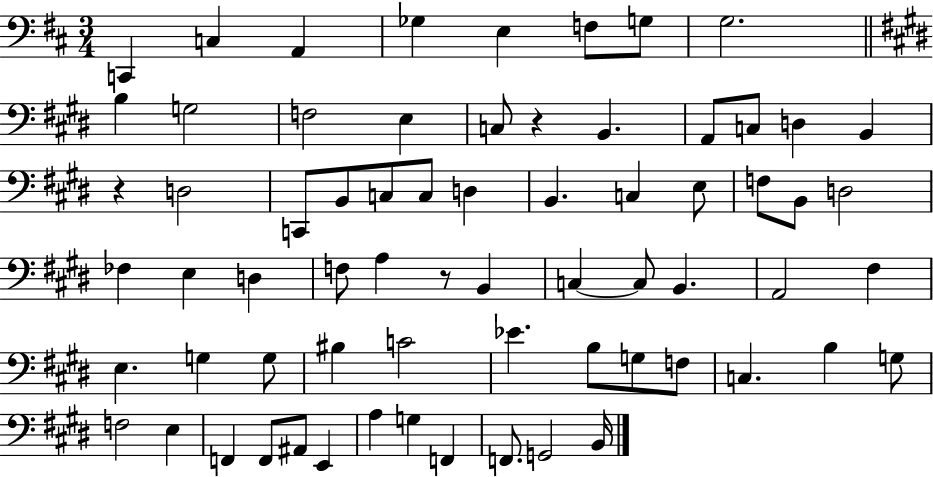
C2/q C3/q A2/q Gb3/q E3/q F3/e G3/e G3/h. B3/q G3/h F3/h E3/q C3/e R/q B2/q. A2/e C3/e D3/q B2/q R/q D3/h C2/e B2/e C3/e C3/e D3/q B2/q. C3/q E3/e F3/e B2/e D3/h Fb3/q E3/q D3/q F3/e A3/q R/e B2/q C3/q C3/e B2/q. A2/h F#3/q E3/q. G3/q G3/e B#3/q C4/h Eb4/q. B3/e G3/e F3/e C3/q. B3/q G3/e F3/h E3/q F2/q F2/e A#2/e E2/q A3/q G3/q F2/q F2/e. G2/h B2/s